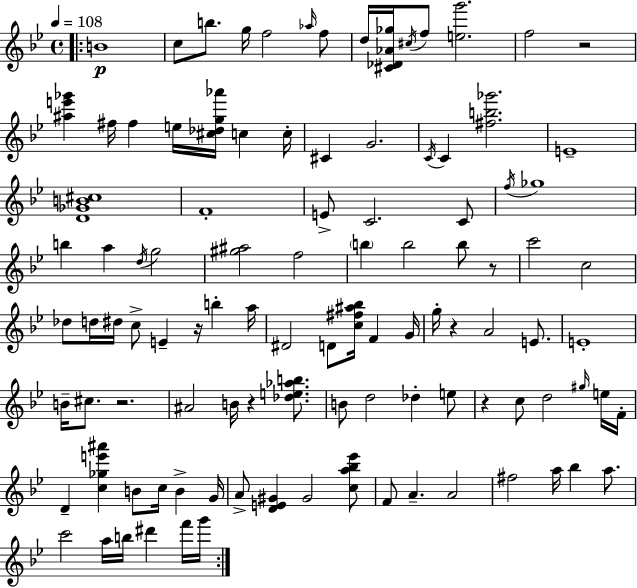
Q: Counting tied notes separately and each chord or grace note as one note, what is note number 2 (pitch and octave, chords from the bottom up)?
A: C5